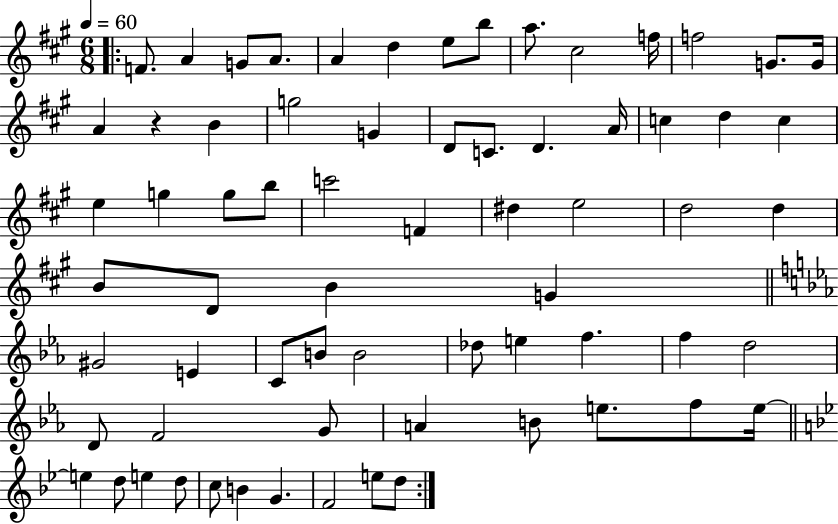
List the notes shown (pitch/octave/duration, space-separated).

F4/e. A4/q G4/e A4/e. A4/q D5/q E5/e B5/e A5/e. C#5/h F5/s F5/h G4/e. G4/s A4/q R/q B4/q G5/h G4/q D4/e C4/e. D4/q. A4/s C5/q D5/q C5/q E5/q G5/q G5/e B5/e C6/h F4/q D#5/q E5/h D5/h D5/q B4/e D4/e B4/q G4/q G#4/h E4/q C4/e B4/e B4/h Db5/e E5/q F5/q. F5/q D5/h D4/e F4/h G4/e A4/q B4/e E5/e. F5/e E5/s E5/q D5/e E5/q D5/e C5/e B4/q G4/q. F4/h E5/e D5/e